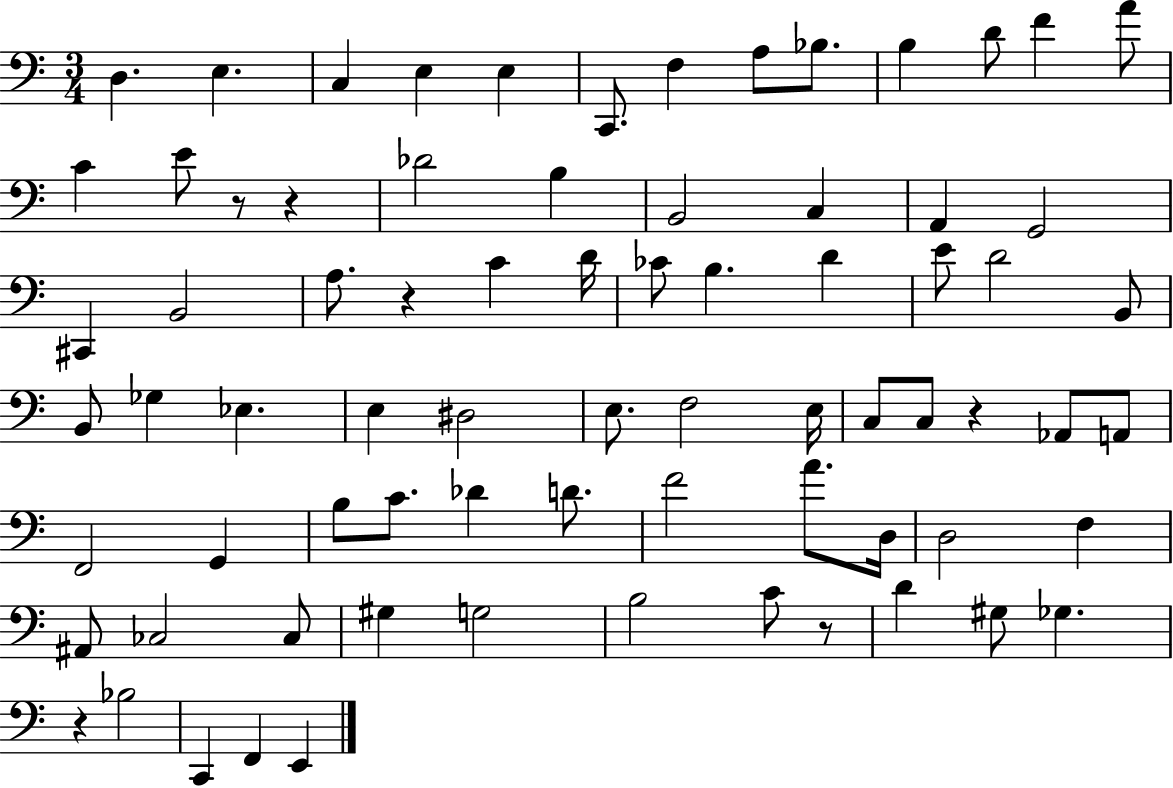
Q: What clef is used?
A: bass